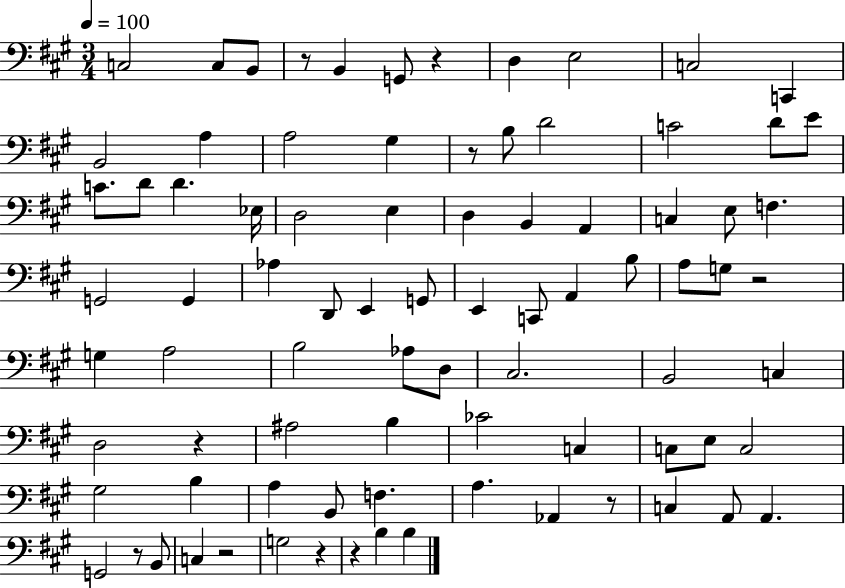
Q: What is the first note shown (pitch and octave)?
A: C3